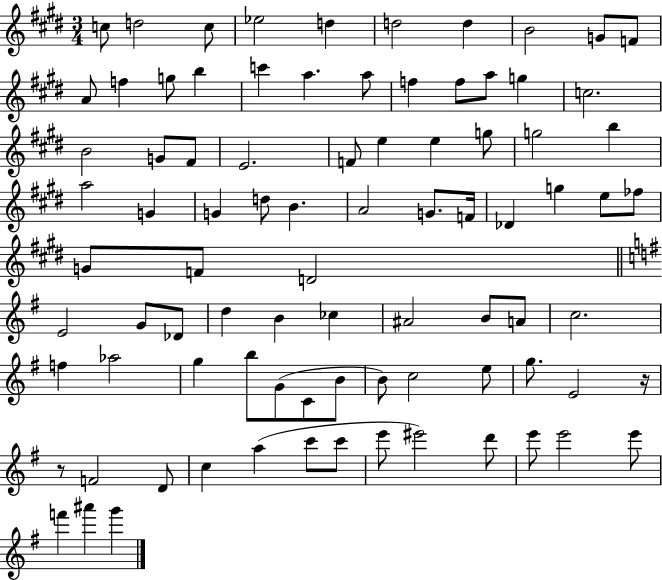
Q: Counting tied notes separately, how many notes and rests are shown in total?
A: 86